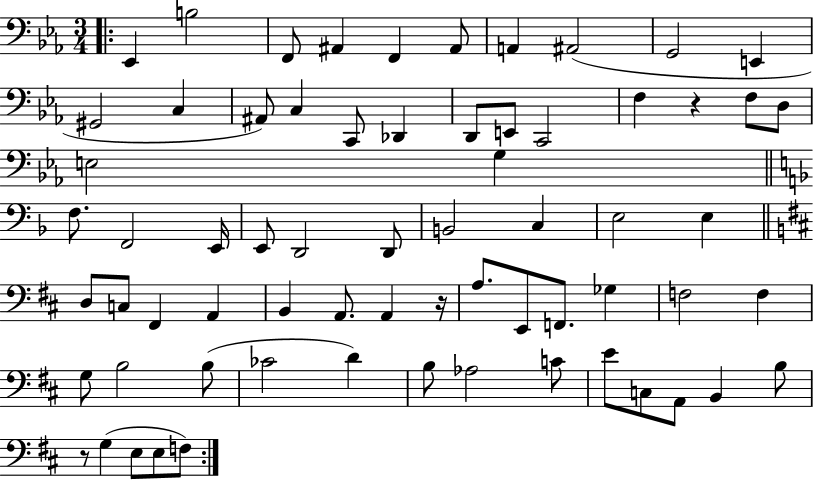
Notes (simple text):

Eb2/q B3/h F2/e A#2/q F2/q A#2/e A2/q A#2/h G2/h E2/q G#2/h C3/q A#2/e C3/q C2/e Db2/q D2/e E2/e C2/h F3/q R/q F3/e D3/e E3/h G3/q F3/e. F2/h E2/s E2/e D2/h D2/e B2/h C3/q E3/h E3/q D3/e C3/e F#2/q A2/q B2/q A2/e. A2/q R/s A3/e. E2/e F2/e. Gb3/q F3/h F3/q G3/e B3/h B3/e Cb4/h D4/q B3/e Ab3/h C4/e E4/e C3/e A2/e B2/q B3/e R/e G3/q E3/e E3/e F3/e